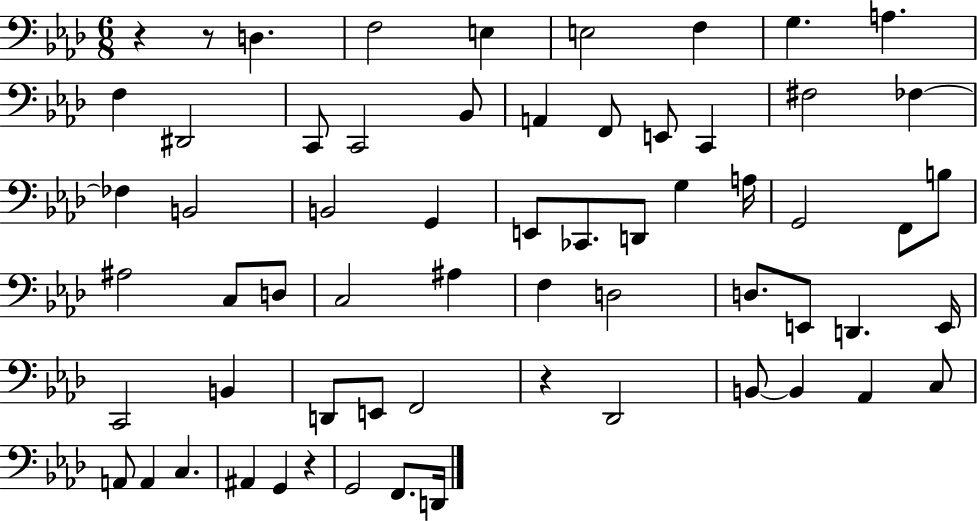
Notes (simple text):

R/q R/e D3/q. F3/h E3/q E3/h F3/q G3/q. A3/q. F3/q D#2/h C2/e C2/h Bb2/e A2/q F2/e E2/e C2/q F#3/h Fb3/q Fb3/q B2/h B2/h G2/q E2/e Cb2/e. D2/e G3/q A3/s G2/h F2/e B3/e A#3/h C3/e D3/e C3/h A#3/q F3/q D3/h D3/e. E2/e D2/q. E2/s C2/h B2/q D2/e E2/e F2/h R/q Db2/h B2/e B2/q Ab2/q C3/e A2/e A2/q C3/q. A#2/q G2/q R/q G2/h F2/e. D2/s